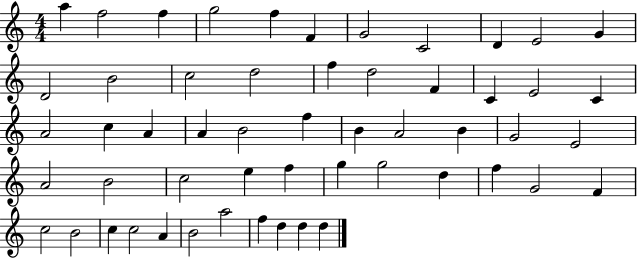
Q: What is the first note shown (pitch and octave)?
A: A5